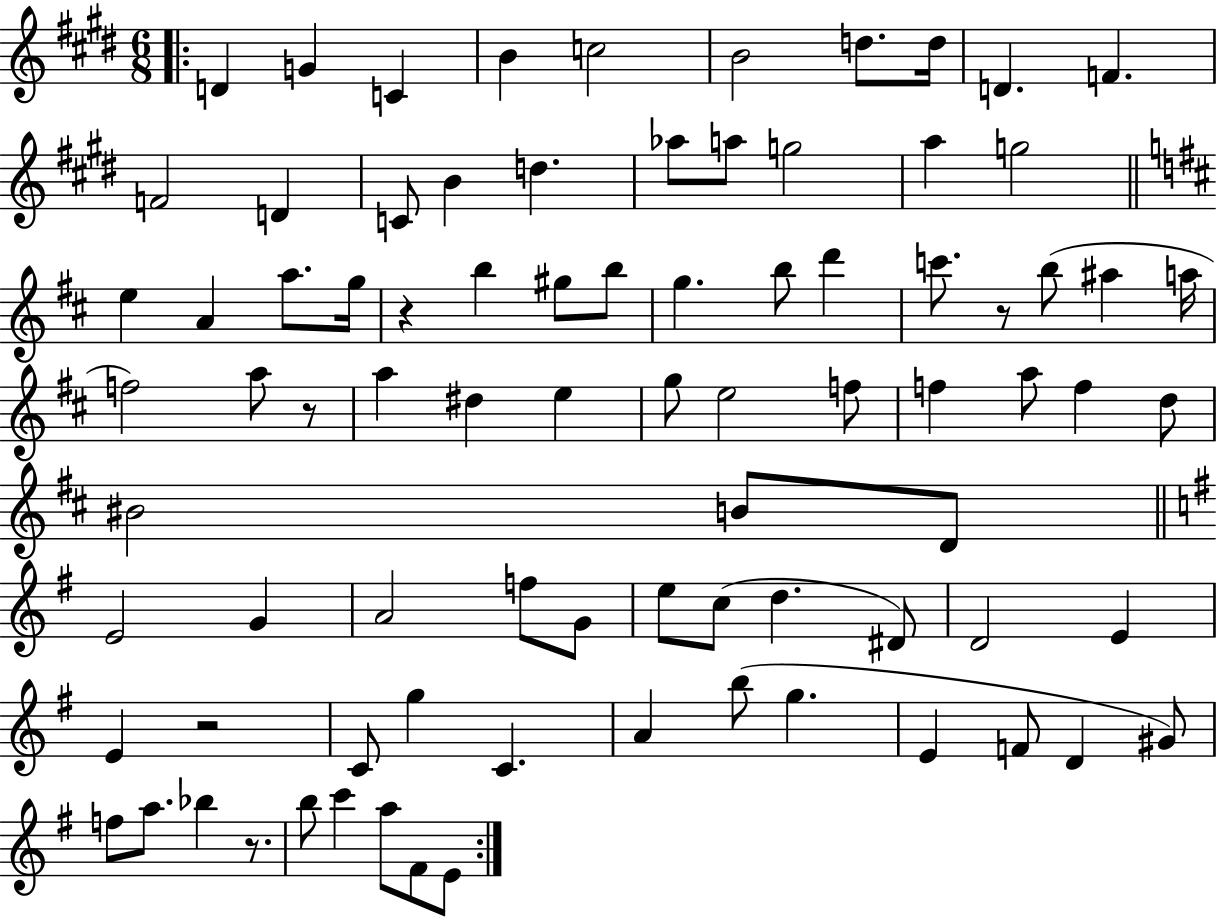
{
  \clef treble
  \numericTimeSignature
  \time 6/8
  \key e \major
  \repeat volta 2 { \bar ".|:" d'4 g'4 c'4 | b'4 c''2 | b'2 d''8. d''16 | d'4. f'4. | \break f'2 d'4 | c'8 b'4 d''4. | aes''8 a''8 g''2 | a''4 g''2 | \break \bar "||" \break \key b \minor e''4 a'4 a''8. g''16 | r4 b''4 gis''8 b''8 | g''4. b''8 d'''4 | c'''8. r8 b''8( ais''4 a''16 | \break f''2) a''8 r8 | a''4 dis''4 e''4 | g''8 e''2 f''8 | f''4 a''8 f''4 d''8 | \break bis'2 b'8 d'8 | \bar "||" \break \key e \minor e'2 g'4 | a'2 f''8 g'8 | e''8 c''8( d''4. dis'8) | d'2 e'4 | \break e'4 r2 | c'8 g''4 c'4. | a'4 b''8( g''4. | e'4 f'8 d'4 gis'8) | \break f''8 a''8. bes''4 r8. | b''8 c'''4 a''8 fis'8 e'8 | }
}